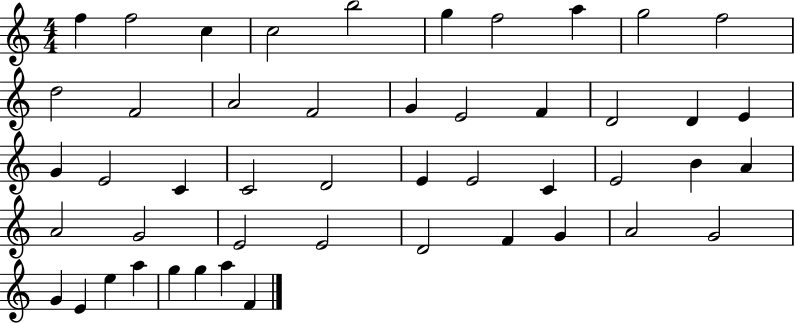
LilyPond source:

{
  \clef treble
  \numericTimeSignature
  \time 4/4
  \key c \major
  f''4 f''2 c''4 | c''2 b''2 | g''4 f''2 a''4 | g''2 f''2 | \break d''2 f'2 | a'2 f'2 | g'4 e'2 f'4 | d'2 d'4 e'4 | \break g'4 e'2 c'4 | c'2 d'2 | e'4 e'2 c'4 | e'2 b'4 a'4 | \break a'2 g'2 | e'2 e'2 | d'2 f'4 g'4 | a'2 g'2 | \break g'4 e'4 e''4 a''4 | g''4 g''4 a''4 f'4 | \bar "|."
}